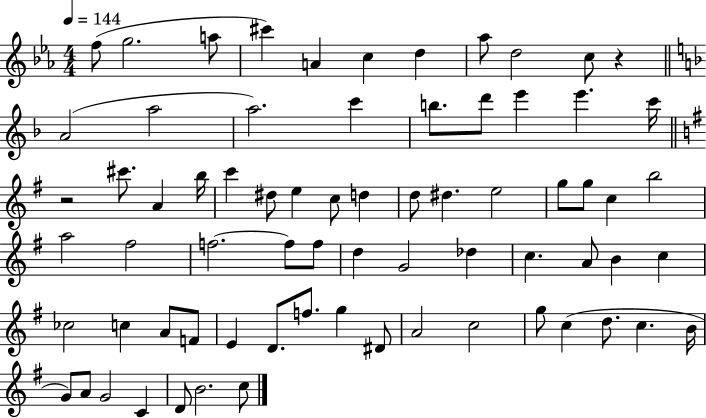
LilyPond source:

{
  \clef treble
  \numericTimeSignature
  \time 4/4
  \key ees \major
  \tempo 4 = 144
  f''8( g''2. a''8 | cis'''4) a'4 c''4 d''4 | aes''8 d''2 c''8 r4 | \bar "||" \break \key d \minor a'2( a''2 | a''2.) c'''4 | b''8. d'''8 e'''4 e'''4. c'''16 | \bar "||" \break \key g \major r2 cis'''8. a'4 b''16 | c'''4 dis''8 e''4 c''8 d''4 | d''8 dis''4. e''2 | g''8 g''8 c''4 b''2 | \break a''2 fis''2 | f''2.~ f''8 f''8 | d''4 g'2 des''4 | c''4. a'8 b'4 c''4 | \break ces''2 c''4 a'8 f'8 | e'4 d'8. f''8. g''4 dis'8 | a'2 c''2 | g''8 c''4( d''8. c''4. b'16 | \break g'8) a'8 g'2 c'4 | d'8 b'2. c''8 | \bar "|."
}